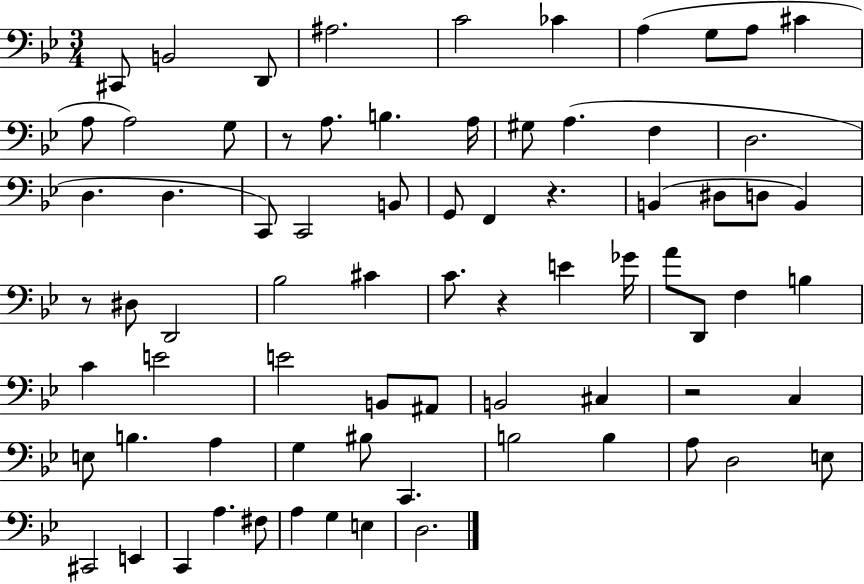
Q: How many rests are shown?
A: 5